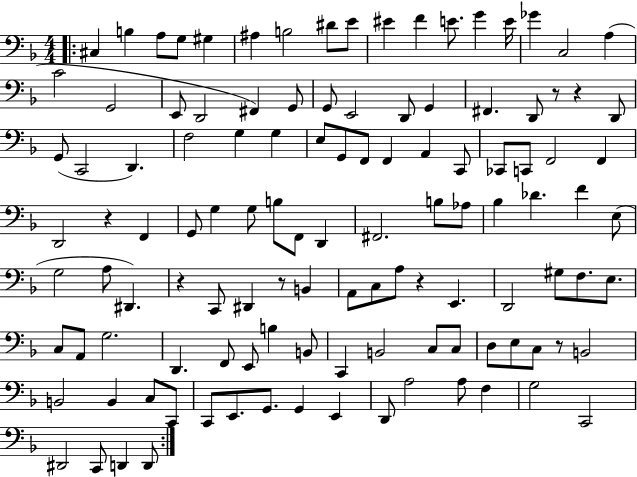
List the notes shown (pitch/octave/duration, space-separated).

C#3/q B3/q A3/e G3/e G#3/q A#3/q B3/h D#4/e E4/e E#4/q F4/q E4/e. G4/q E4/s Gb4/q C3/h A3/q C4/h G2/h E2/e D2/h F#2/q G2/e G2/e E2/h D2/e G2/q F#2/q. D2/e R/e R/q D2/e G2/e C2/h D2/q. F3/h G3/q G3/q E3/e G2/e F2/e F2/q A2/q C2/e Cb2/e C2/e F2/h F2/q D2/h R/q F2/q G2/e G3/q G3/e B3/e F2/e D2/q F#2/h. B3/e Ab3/e Bb3/q Db4/q. F4/q E3/e G3/h A3/e D#2/q. R/q C2/e D#2/q R/e B2/q A2/e C3/e A3/e R/q E2/q. D2/h G#3/e F3/e. E3/e. C3/e A2/e G3/h. D2/q. F2/e E2/e B3/q B2/e C2/q B2/h C3/e C3/e D3/e E3/e C3/e R/e B2/h B2/h B2/q C3/e C2/e C2/e E2/e. G2/e. G2/q E2/q D2/e A3/h A3/e F3/q G3/h C2/h D#2/h C2/e D2/q D2/e